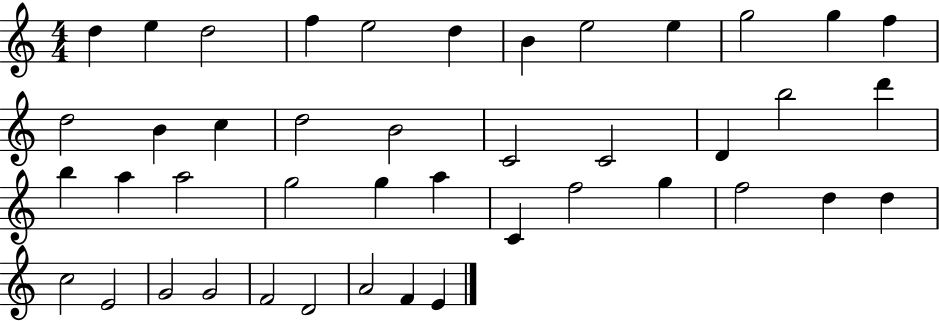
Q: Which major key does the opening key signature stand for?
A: C major